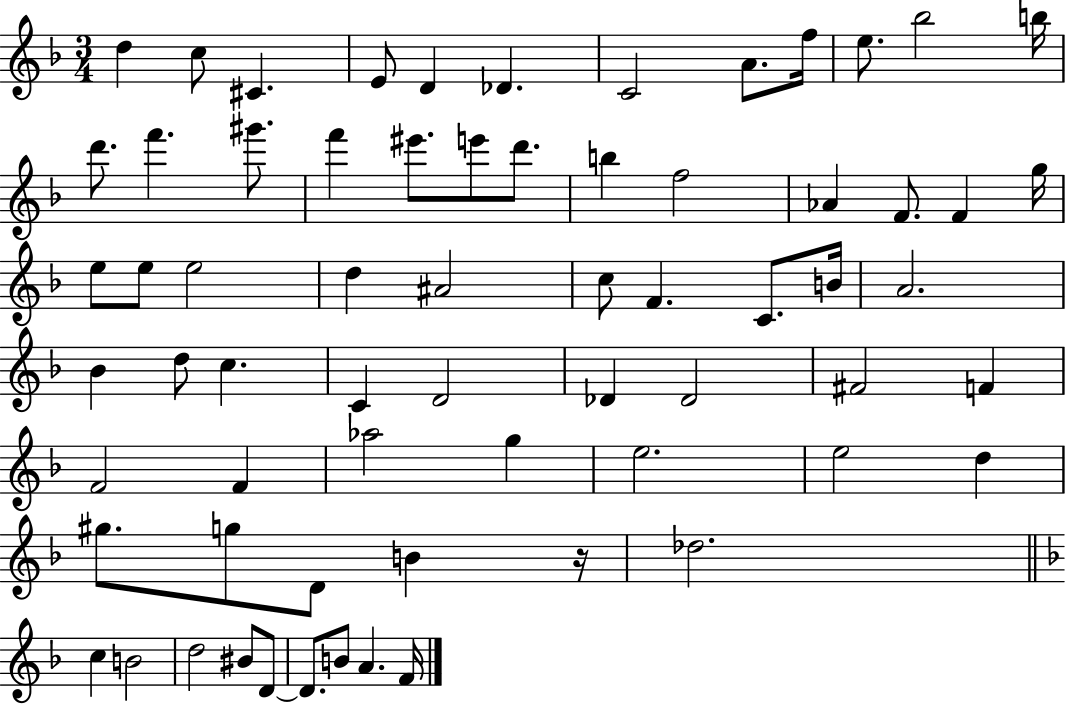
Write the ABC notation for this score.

X:1
T:
M:3/4
L:1/8
K:F
d2 c ^C3 | E D2 _D3 | C4 A3/2 f/2 | e3/2 b4 =b/2 |
d'3/2 f'3 ^g'3/2 | f'2 ^e'3/2 =e' d'3/2 | =b2 f4 | _A2 F3/2 F2 g/2 |
e e e4 | d2 ^A4 | c F3 C3/2 =B/2 | A6 |
B2 d c3 | C2 D4 | _D2 _D4 | ^F4 =F2 |
F4 F2 | _a4 g2 | e6 | e4 d2 |
^g3/2 =g D =B2 z/2 | _d6 ||
K:F
c2 =B4 | d4 ^B D- | D3/2 =B A3 F/2 |]